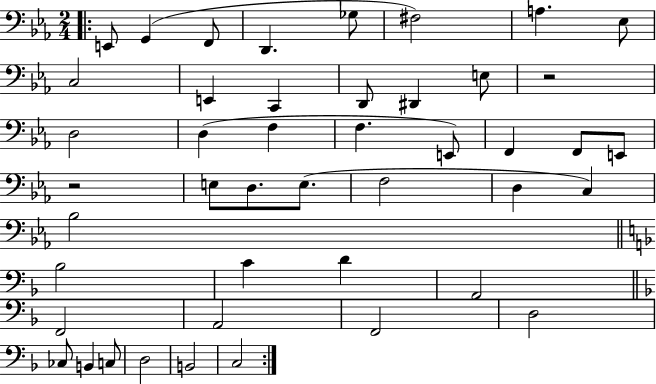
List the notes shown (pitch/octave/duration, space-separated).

E2/e G2/q F2/e D2/q. Gb3/e F#3/h A3/q. Eb3/e C3/h E2/q C2/q D2/e D#2/q E3/e R/h D3/h D3/q F3/q F3/q. E2/e F2/q F2/e E2/e R/h E3/e D3/e. E3/e. F3/h D3/q C3/q Bb3/h Bb3/h C4/q D4/q A2/h F2/h A2/h F2/h D3/h Cb3/e B2/q C3/e D3/h B2/h C3/h